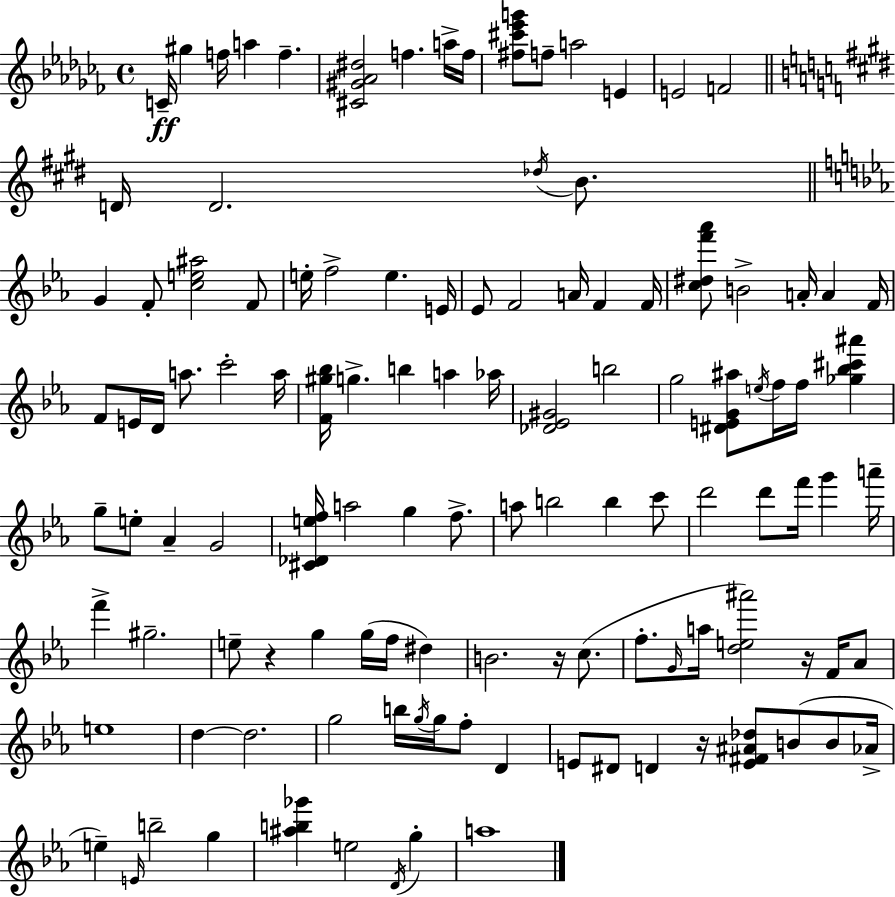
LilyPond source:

{
  \clef treble
  \time 4/4
  \defaultTimeSignature
  \key aes \minor
  c'16--\ff gis''4 f''16 a''4 f''4.-- | <cis' gis' aes' dis''>2 f''4. a''16-> f''16 | <fis'' cis''' ees''' g'''>8 f''8-- a''2 e'4 | e'2 f'2 | \break \bar "||" \break \key e \major d'16 d'2. \acciaccatura { des''16 } b'8. | \bar "||" \break \key c \minor g'4 f'8-. <c'' e'' ais''>2 f'8 | e''16-. f''2-> e''4. e'16 | ees'8 f'2 a'16 f'4 f'16 | <c'' dis'' f''' aes'''>8 b'2-> a'16-. a'4 f'16 | \break f'8 e'16 d'16 a''8. c'''2-. a''16 | <f' gis'' bes''>16 g''4.-> b''4 a''4 aes''16 | <des' ees' gis'>2 b''2 | g''2 <dis' e' g' ais''>8 \acciaccatura { e''16 } f''16 f''16 <ges'' bes'' cis''' ais'''>4 | \break g''8-- e''8-. aes'4-- g'2 | <cis' des' e'' f''>16 a''2 g''4 f''8.-> | a''8 b''2 b''4 c'''8 | d'''2 d'''8 f'''16 g'''4 a'''16-- | \break f'''4-> gis''2.-- | e''8-- r4 g''4 g''16( f''16 dis''4) | b'2. r16 c''8.( | f''8.-. \grace { g'16 } a''16 <d'' e'' ais'''>2) r16 f'16 aes'8 | \break e''1 | d''4~ d''2. | g''2 b''16 \acciaccatura { g''16 } g''16 f''8-. d'4 | e'8 dis'8 d'4 r16 <e' fis' ais' des''>8 b'8( b'8 aes'16-> | \break e''4--) \grace { e'16 } b''2-- g''4 | <ais'' b'' ges'''>4 e''2 \acciaccatura { d'16 } g''4-. | a''1 | \bar "|."
}